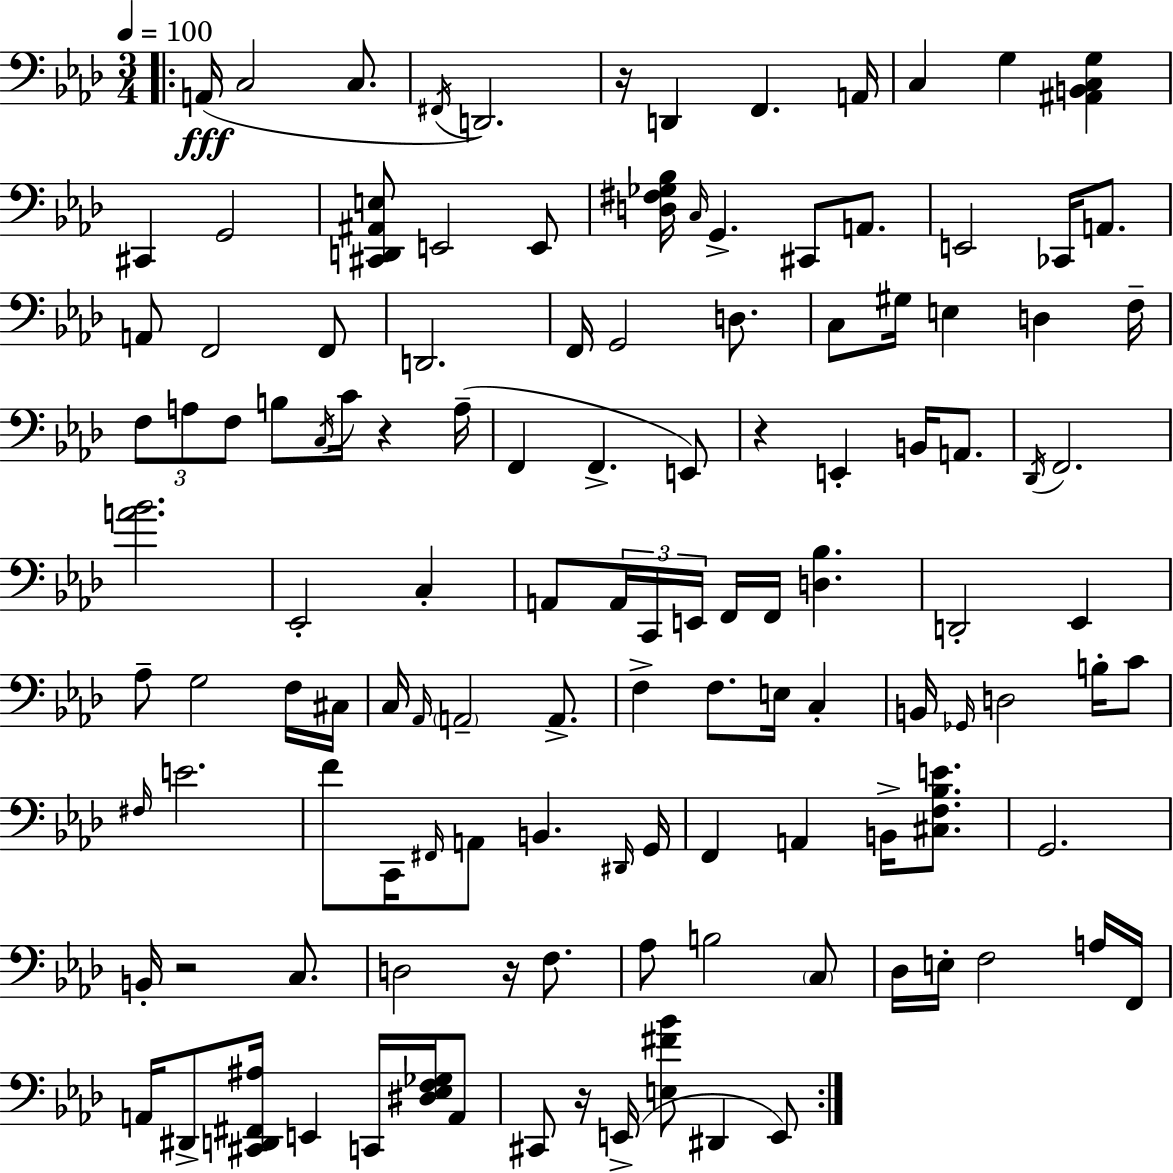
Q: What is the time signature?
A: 3/4